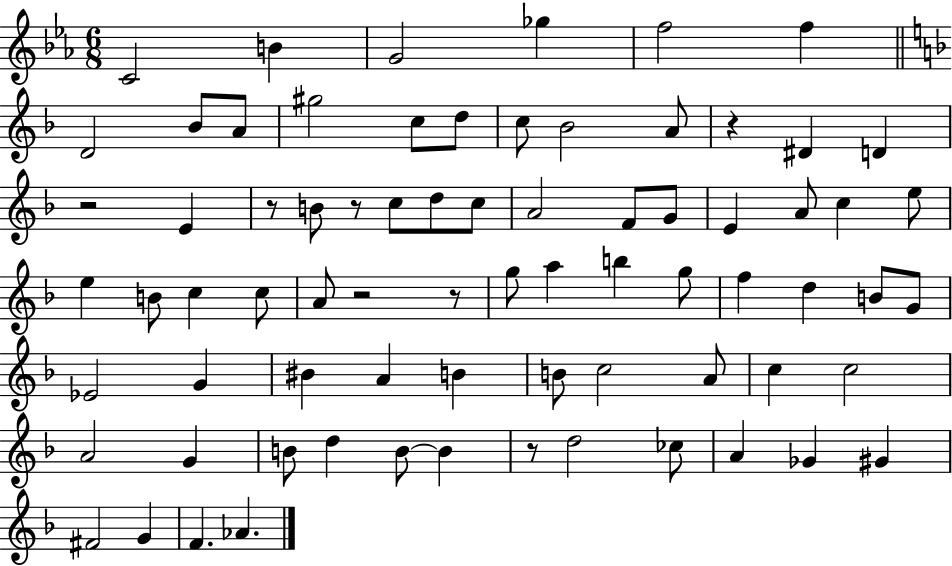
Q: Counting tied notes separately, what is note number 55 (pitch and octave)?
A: B4